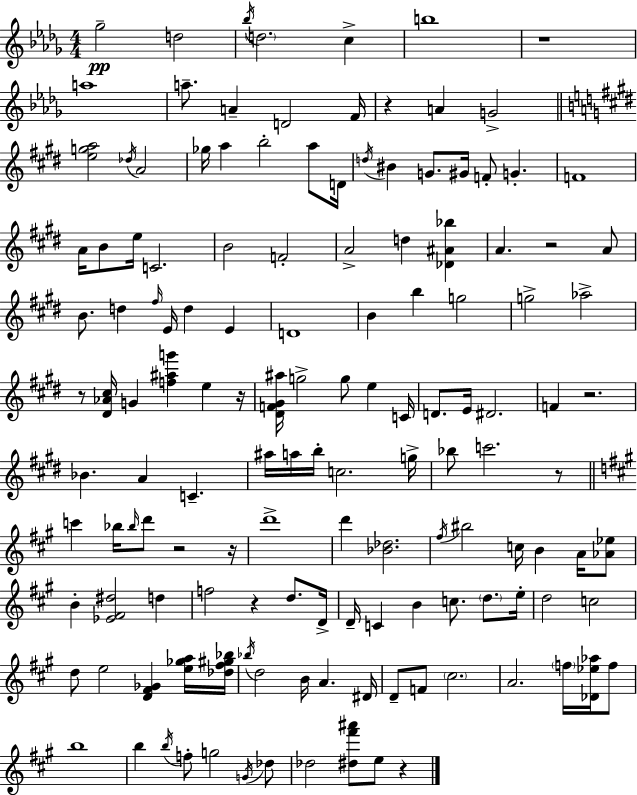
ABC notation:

X:1
T:
M:4/4
L:1/8
K:Bbm
!pp!!tenuto!g4 =d4 | {/b/2} =d6 !accent!c2 | =b8 | z8 |
=a8 | !tenuto!=a3/2 !tenuto!=A2 =D4 F/2 | z2 =A2 !accent!=G4 ||
K:E
[e=ga]4 {/_d/2} A4 | _g/2 a2 .b4 a =D/2 | {/=d/2} ^B2 =G3/2 ^G/2 .=F .=G3 | =F8 |
A/2 B e/2 =C6 | B4 .=F4 | !accent!A4 =d2 [_D^A_b]2 | A3 z4 A |
B3/2 =d2 {f/2} E/2 =d2 E2 | =D8 | B2 b2 =g4 | !accent!=g4 !accent!_a4 |
z [D_Ac]/2 =G2 [=f^a=g']2 e2 z/2 | [D=FG^a]/2 !accent!=g4 =g e2 =C/2 | =D3/2 E/2 ^D6 | =F2 z6 |
_B3 A2 !tenuto!=C3 | ^a/2 =a/2 .b/2 =c6 !accent!=g/2 | _b =c'6 z ||
K:A
=c'2 _b/2 {_b/2} d' z4 z/2 | !accent!d'8 | d'2 [_B_d]6 | {/f/2} ^b4 =c/2 =B2 A/2 [_A_e] |
.B2 [_EF^d]4 =d2 | =f4 z2 d3/2 !accent!D/2 | !tenuto!D/2 =C2 B2 =c3/2 d3/2 .e/2 | d4 =c4 |
d e4 [DF_G]2 [e_ga]/2 [_df^g_b]/2 | {/_b/2} d4 =B/2 A3 ^D/2 | !tenuto!D =F c6 | A6 =f/2 [_D_e_a]/2 =f |
b8 | b2 {/b/2} .=f =g4 {/=G/2} _d | _d4 [^df'^a'] e z2 |]